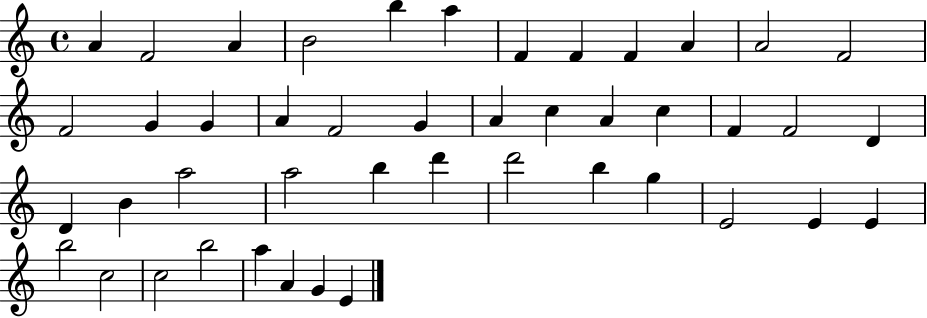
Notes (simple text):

A4/q F4/h A4/q B4/h B5/q A5/q F4/q F4/q F4/q A4/q A4/h F4/h F4/h G4/q G4/q A4/q F4/h G4/q A4/q C5/q A4/q C5/q F4/q F4/h D4/q D4/q B4/q A5/h A5/h B5/q D6/q D6/h B5/q G5/q E4/h E4/q E4/q B5/h C5/h C5/h B5/h A5/q A4/q G4/q E4/q